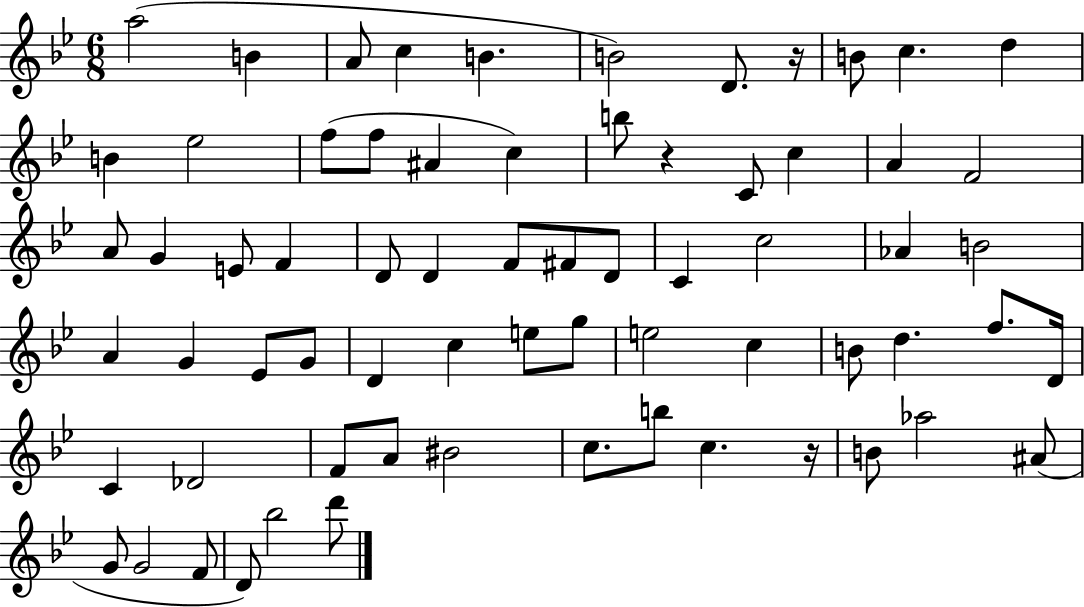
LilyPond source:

{
  \clef treble
  \numericTimeSignature
  \time 6/8
  \key bes \major
  a''2( b'4 | a'8 c''4 b'4. | b'2) d'8. r16 | b'8 c''4. d''4 | \break b'4 ees''2 | f''8( f''8 ais'4 c''4) | b''8 r4 c'8 c''4 | a'4 f'2 | \break a'8 g'4 e'8 f'4 | d'8 d'4 f'8 fis'8 d'8 | c'4 c''2 | aes'4 b'2 | \break a'4 g'4 ees'8 g'8 | d'4 c''4 e''8 g''8 | e''2 c''4 | b'8 d''4. f''8. d'16 | \break c'4 des'2 | f'8 a'8 bis'2 | c''8. b''8 c''4. r16 | b'8 aes''2 ais'8( | \break g'8 g'2 f'8 | d'8) bes''2 d'''8 | \bar "|."
}